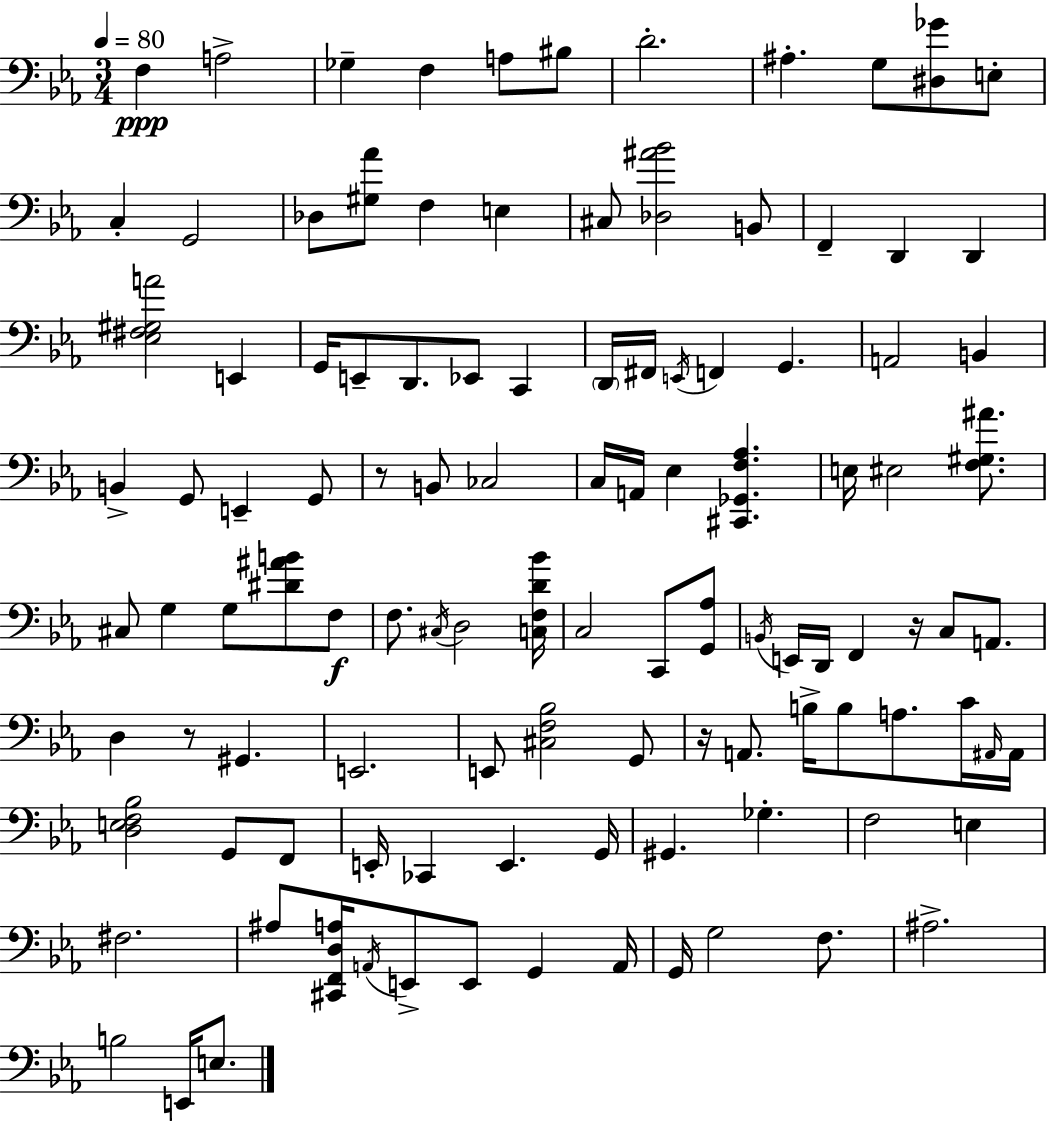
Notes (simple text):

F3/q A3/h Gb3/q F3/q A3/e B#3/e D4/h. A#3/q. G3/e [D#3,Gb4]/e E3/e C3/q G2/h Db3/e [G#3,Ab4]/e F3/q E3/q C#3/e [Db3,A#4,Bb4]/h B2/e F2/q D2/q D2/q [Eb3,F#3,G#3,A4]/h E2/q G2/s E2/e D2/e. Eb2/e C2/q D2/s F#2/s {E2/s} F2/q G2/q. A2/h B2/q B2/q G2/e E2/q G2/e R/e B2/e Cb3/h C3/s A2/s Eb3/q [C#2,Gb2,F3,Ab3]/q. E3/s E#3/h [F3,G#3,A#4]/e. C#3/e G3/q G3/e [D#4,A#4,B4]/e F3/e F3/e. {C#3/s} D3/h [C3,F3,D4,Bb4]/s C3/h C2/e [G2,Ab3]/e {B2/s} E2/s D2/s F2/q R/s C3/e A2/e. D3/q R/e G#2/q. E2/h. E2/e [C#3,F3,Bb3]/h G2/e R/s A2/e. B3/s B3/e A3/e. C4/s {A#2/s} A#2/s [D3,E3,F3,Bb3]/h G2/e F2/e E2/s Cb2/q E2/q. G2/s G#2/q. Gb3/q. F3/h E3/q F#3/h. A#3/e [C#2,F2,D3,A3]/s {A2/s} E2/e E2/e G2/q A2/s G2/s G3/h F3/e. A#3/h. B3/h E2/s E3/e.